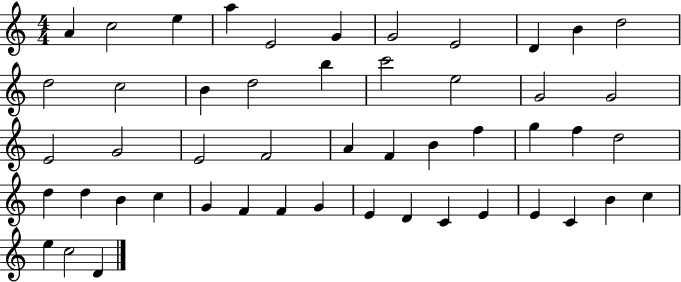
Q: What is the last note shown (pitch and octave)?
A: D4